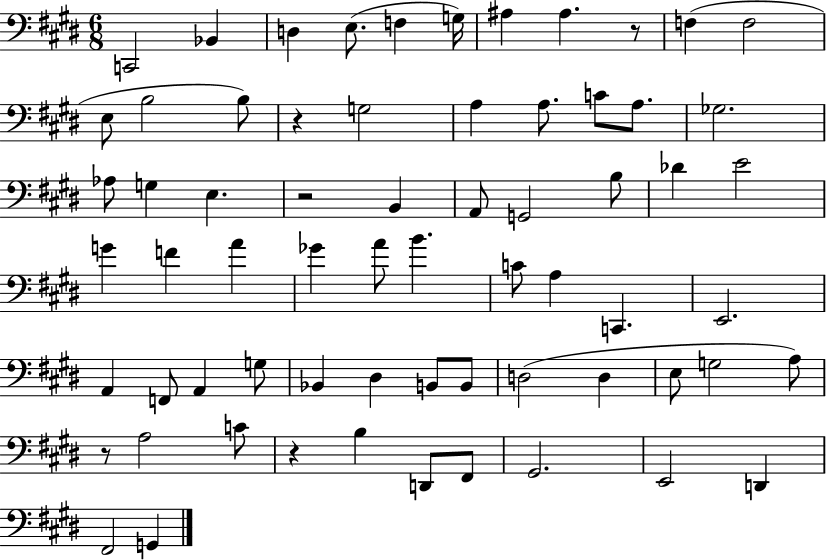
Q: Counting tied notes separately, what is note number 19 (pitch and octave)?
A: Gb3